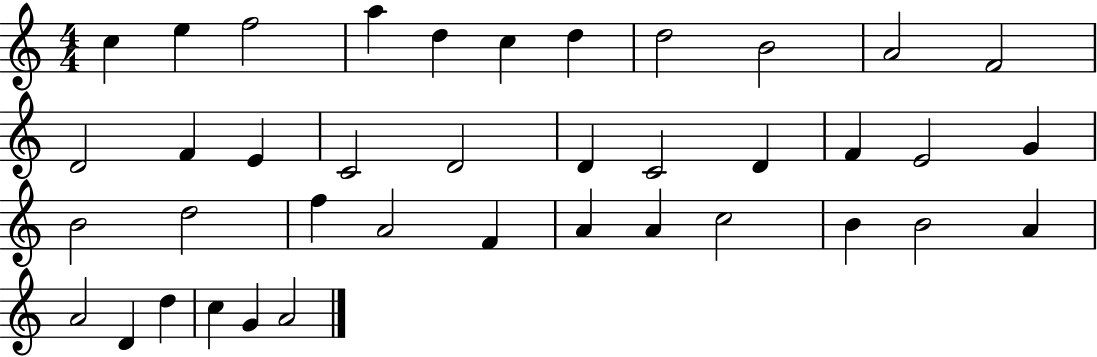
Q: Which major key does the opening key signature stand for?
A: C major